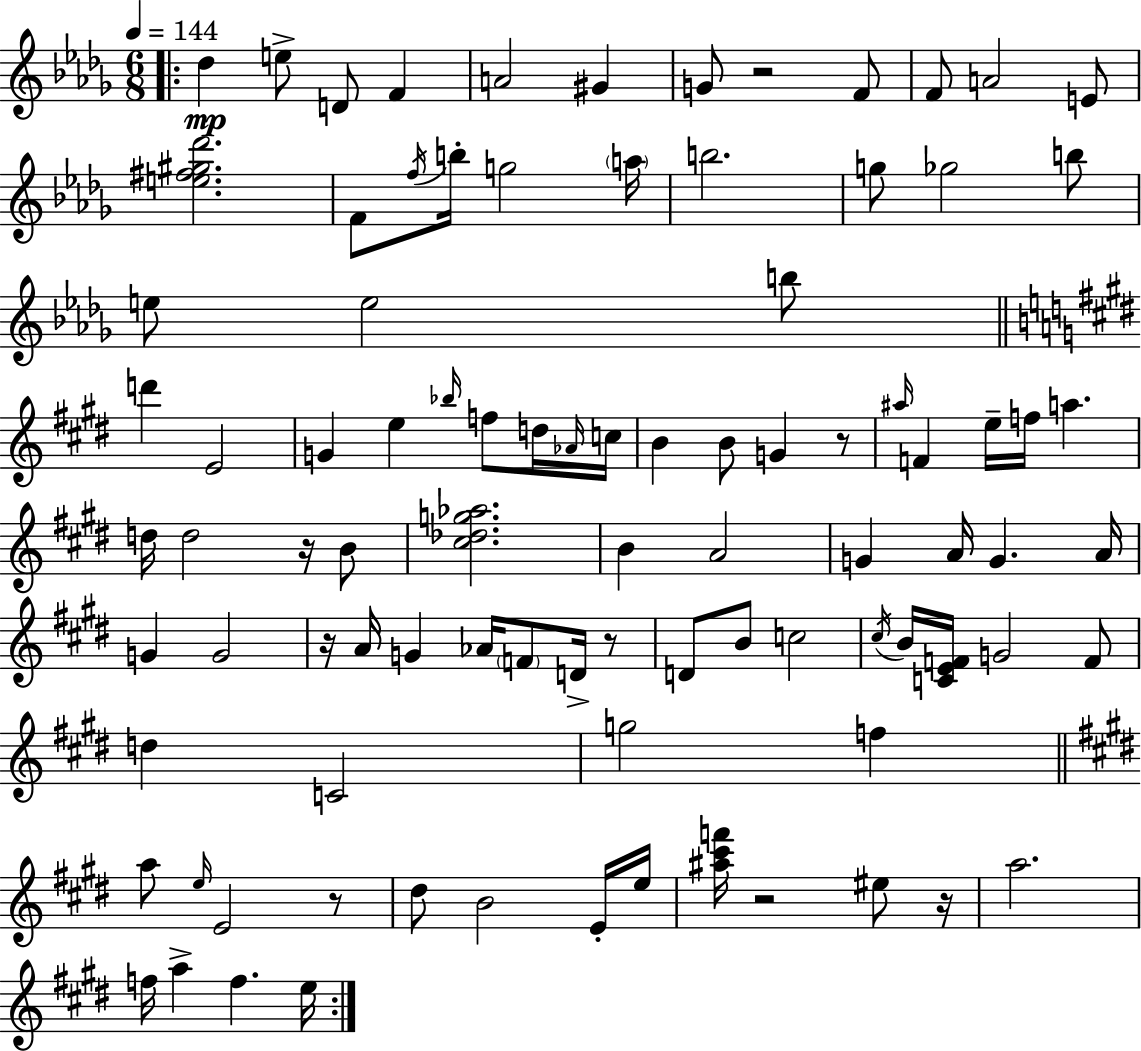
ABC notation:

X:1
T:
M:6/8
L:1/8
Q:1/4=144
K:Bbm
|: !mp!d2 !accent!=e =D F2 | =A4 ^G2 | =G z4 F | F =A4 =E |
[=e^f^gd']6 | F {/f/2} .=b/2 =g4 =a/2 | =b6 | =g _g4 =b |
=e =e4 =b ||
K:E
=d'2 E4 | =G2 e2 {_b/2} =f =d/2 {_A/2} =c/2 | B2 B =G2 z | {^a/2} =F2 !tenuto!e/2 =f/2 =a3 |
=d/2 =d4 z/2 B | [c_d=g_a]6 | B2 A4 | =G2 A/2 =G3 A/2 |
=G2 =G4 | z/2 A/2 =G2 _A/2 =F !accent!=D/2 z | =D B =c4 | {/c/2} B/2 [=CE=F]/2 =G4 =F |
=d2 =C4 | =g4 =f2 ||
K:E
a {e/2} E4 z | d B4 .E/2 e/2 | [^ac'=f']/2 z4 ^e z/2 | a6 |
=f/2 !accent!a2 =f3 e/2 :|